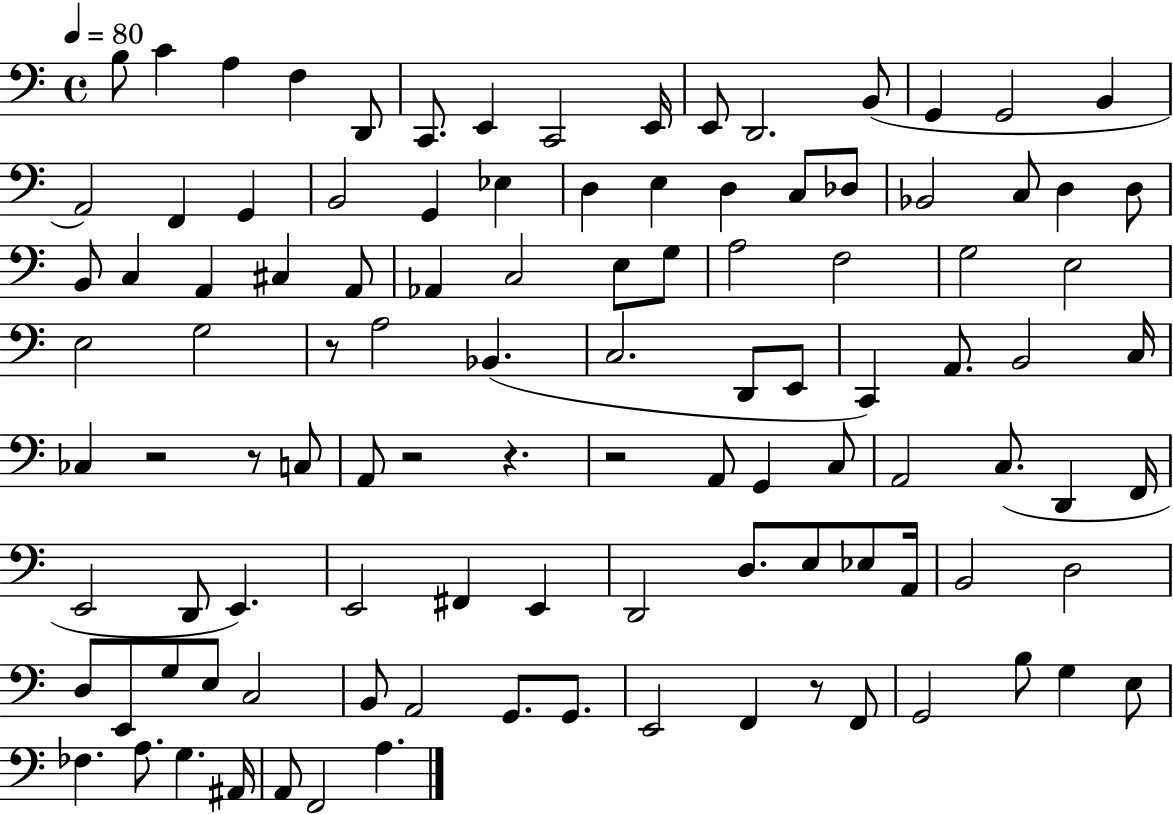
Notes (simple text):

B3/e C4/q A3/q F3/q D2/e C2/e. E2/q C2/h E2/s E2/e D2/h. B2/e G2/q G2/h B2/q A2/h F2/q G2/q B2/h G2/q Eb3/q D3/q E3/q D3/q C3/e Db3/e Bb2/h C3/e D3/q D3/e B2/e C3/q A2/q C#3/q A2/e Ab2/q C3/h E3/e G3/e A3/h F3/h G3/h E3/h E3/h G3/h R/e A3/h Bb2/q. C3/h. D2/e E2/e C2/q A2/e. B2/h C3/s Cb3/q R/h R/e C3/e A2/e R/h R/q. R/h A2/e G2/q C3/e A2/h C3/e. D2/q F2/s E2/h D2/e E2/q. E2/h F#2/q E2/q D2/h D3/e. E3/e Eb3/e A2/s B2/h D3/h D3/e E2/e G3/e E3/e C3/h B2/e A2/h G2/e. G2/e. E2/h F2/q R/e F2/e G2/h B3/e G3/q E3/e Fb3/q. A3/e. G3/q. A#2/s A2/e F2/h A3/q.